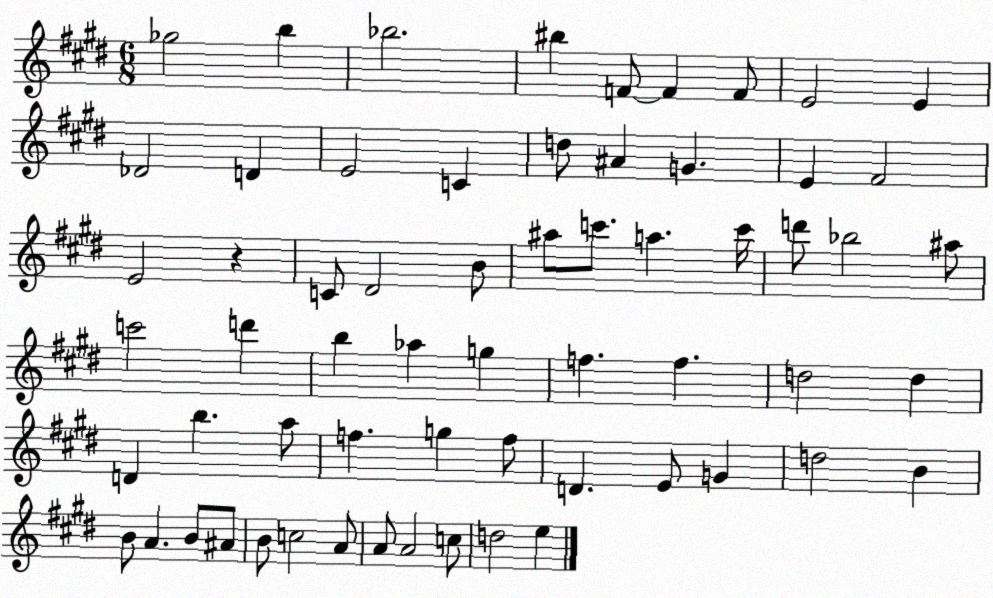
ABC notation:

X:1
T:
M:6/8
L:1/8
K:E
_g4 b2 | _b6 | ^b2 =F- =F2 =F | E4 E2 |
_D4 =D2 | E4 =C2 | =d ^A2 =G3 | E2 F4 |
E4 z2 | =C D4 B | ^a =c'3/2 =a3 =c'/2 | =d' _b4 ^a |
=c'4 =d'2 | b2 _a2 =g2 | =f3 =f3 | =d4 =d2 |
=D2 b3 a | =f3 =g2 =f | =D3 E =G2 | =d4 B2 |
B A3 B ^A | B =c4 A | A A4 =c | =d4 e2 |]